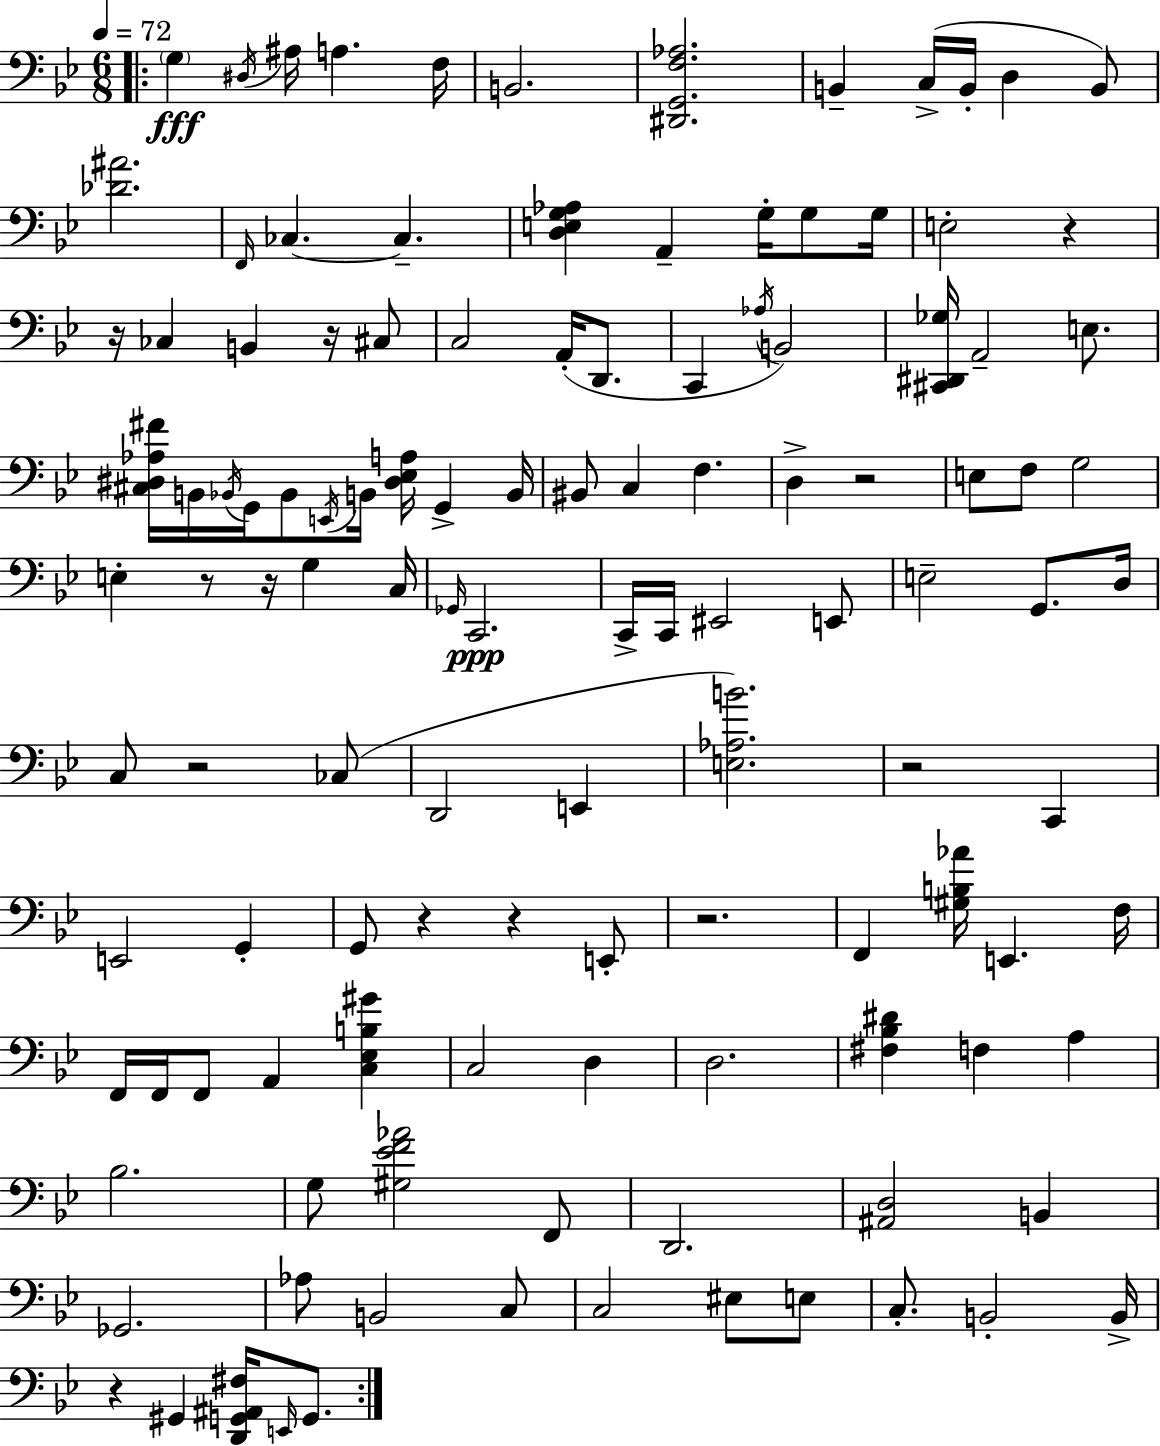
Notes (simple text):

G3/q {D#3/s} A#3/s A3/q. F3/s B2/h. [D#2,G2,F3,Ab3]/h. B2/q C3/s B2/s D3/q B2/e [Db4,A#4]/h. {F2/s} Cb3/q. Cb3/q. [D3,E3,G3,Ab3]/q A2/q G3/s G3/e G3/s E3/h R/q R/s Cb3/q B2/q R/s C#3/e C3/h A2/s D2/e. C2/q {Ab3/s} B2/h [C#2,D#2,Gb3]/s A2/h E3/e. [C#3,D#3,Ab3,F#4]/s B2/s {Bb2/s} G2/s Bb2/e {E2/s} B2/s [D#3,Eb3,A3]/s G2/q B2/s B#2/e C3/q F3/q. D3/q R/h E3/e F3/e G3/h E3/q R/e R/s G3/q C3/s {Gb2/s} C2/h. C2/s C2/s E#2/h E2/e E3/h G2/e. D3/s C3/e R/h Cb3/e D2/h E2/q [E3,Ab3,B4]/h. R/h C2/q E2/h G2/q G2/e R/q R/q E2/e R/h. F2/q [G#3,B3,Ab4]/s E2/q. F3/s F2/s F2/s F2/e A2/q [C3,Eb3,B3,G#4]/q C3/h D3/q D3/h. [F#3,Bb3,D#4]/q F3/q A3/q Bb3/h. G3/e [G#3,Eb4,F4,Ab4]/h F2/e D2/h. [A#2,D3]/h B2/q Gb2/h. Ab3/e B2/h C3/e C3/h E#3/e E3/e C3/e. B2/h B2/s R/q G#2/q [D2,G2,A#2,F#3]/s {E2/s} G2/e.